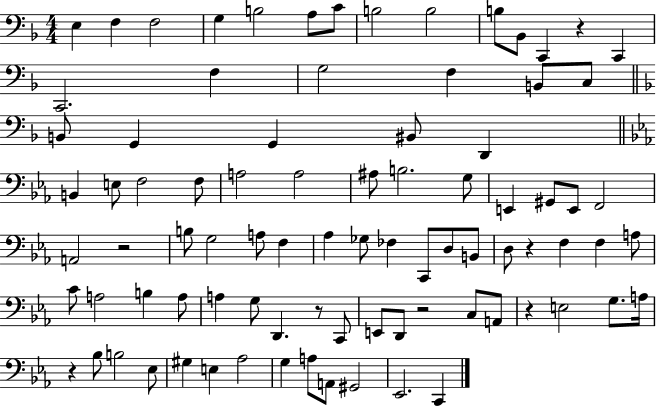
X:1
T:
M:4/4
L:1/8
K:F clef=bass
E,2 F,2 F,4 | G,2 =B,4 A, C | =B,4 =B,4 | =B, _B,, C,,2 z2 C,,2 |
C,,6 F,2 | G,4 F,2 =B,, C, ||
K:Dm clef=bass
=B,, G,,2 G,,2 ^B,, D,,2 ||
K:Eb clef=bass
=B,,2 =E, F,4 F, | =A,4 =A,4 | ^A, =B,6 G, | =E,,2 ^G,, =E,, F,,4 |
=A,,4 z4 | =B, G,4 =A, F,2 | A,2 _G, _F,2 C,, D, =B,, | D, z2 F,2 F,2 =A, |
C =A,4 =B,2 =A, | =A,2 G, D,,3 z C,, | =E,, D,, z4 C, =A,, | z2 =E,4 G,3/2 =A,/2 |
z2 B, =B,4 E, | ^G,2 =E,2 A,4 | G,2 =A, =A,, ^G,,4 | E,,6 C,,2 |]